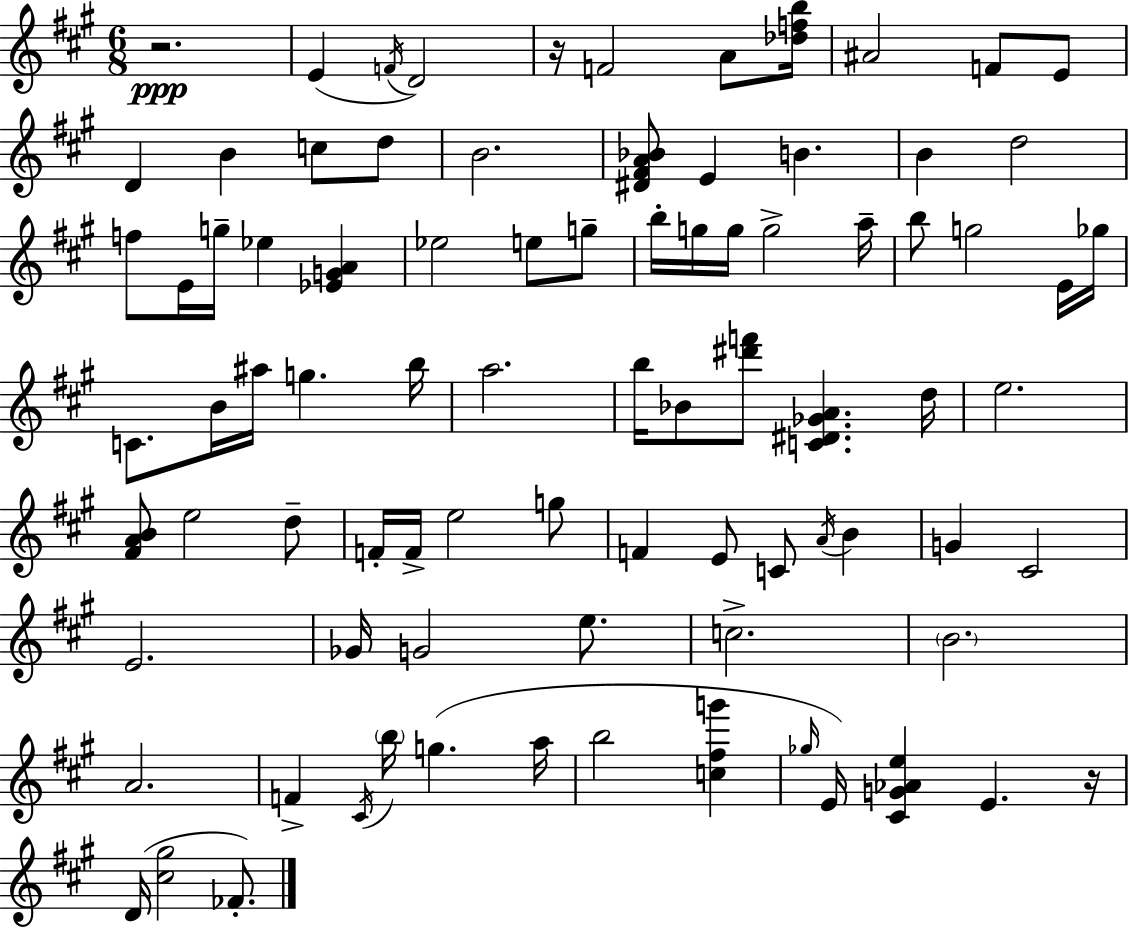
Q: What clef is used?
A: treble